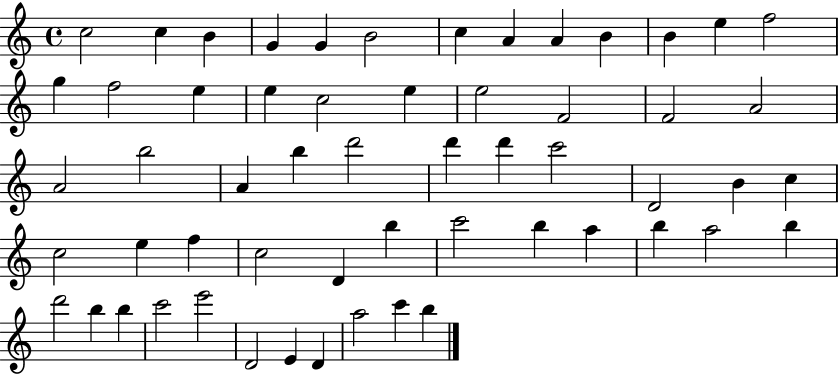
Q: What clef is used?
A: treble